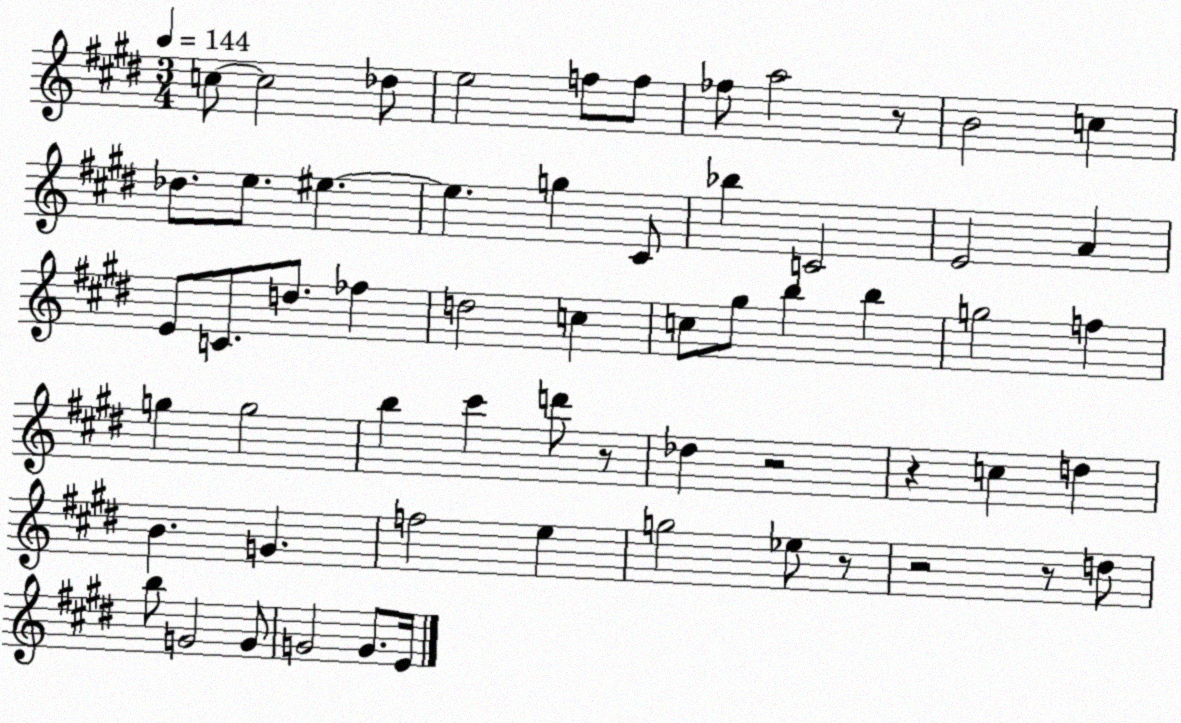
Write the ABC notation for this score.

X:1
T:
M:3/4
L:1/8
Q:1/4=144
K:E
=c- =c4 _d | e4 =f =f | _f a4 z | B4 =c2 |
_d3/2 e3/2 ^e3- | ^e3 =g2 C | _b2 =C4 | E4 A2 |
E =C3/2 =d3/2 _f2 | =d4 =c2 | =c g b2 b2 | =g4 =f2 |
=g2 =g4 | b2 c'2 =d' z | _d2 z4 | z2 =c2 =d2 |
B3 =G3 | =f4 e2 | =g4 _e z | z4 z =d |
b =G4 =G | =G4 =G3/2 E/2 |]